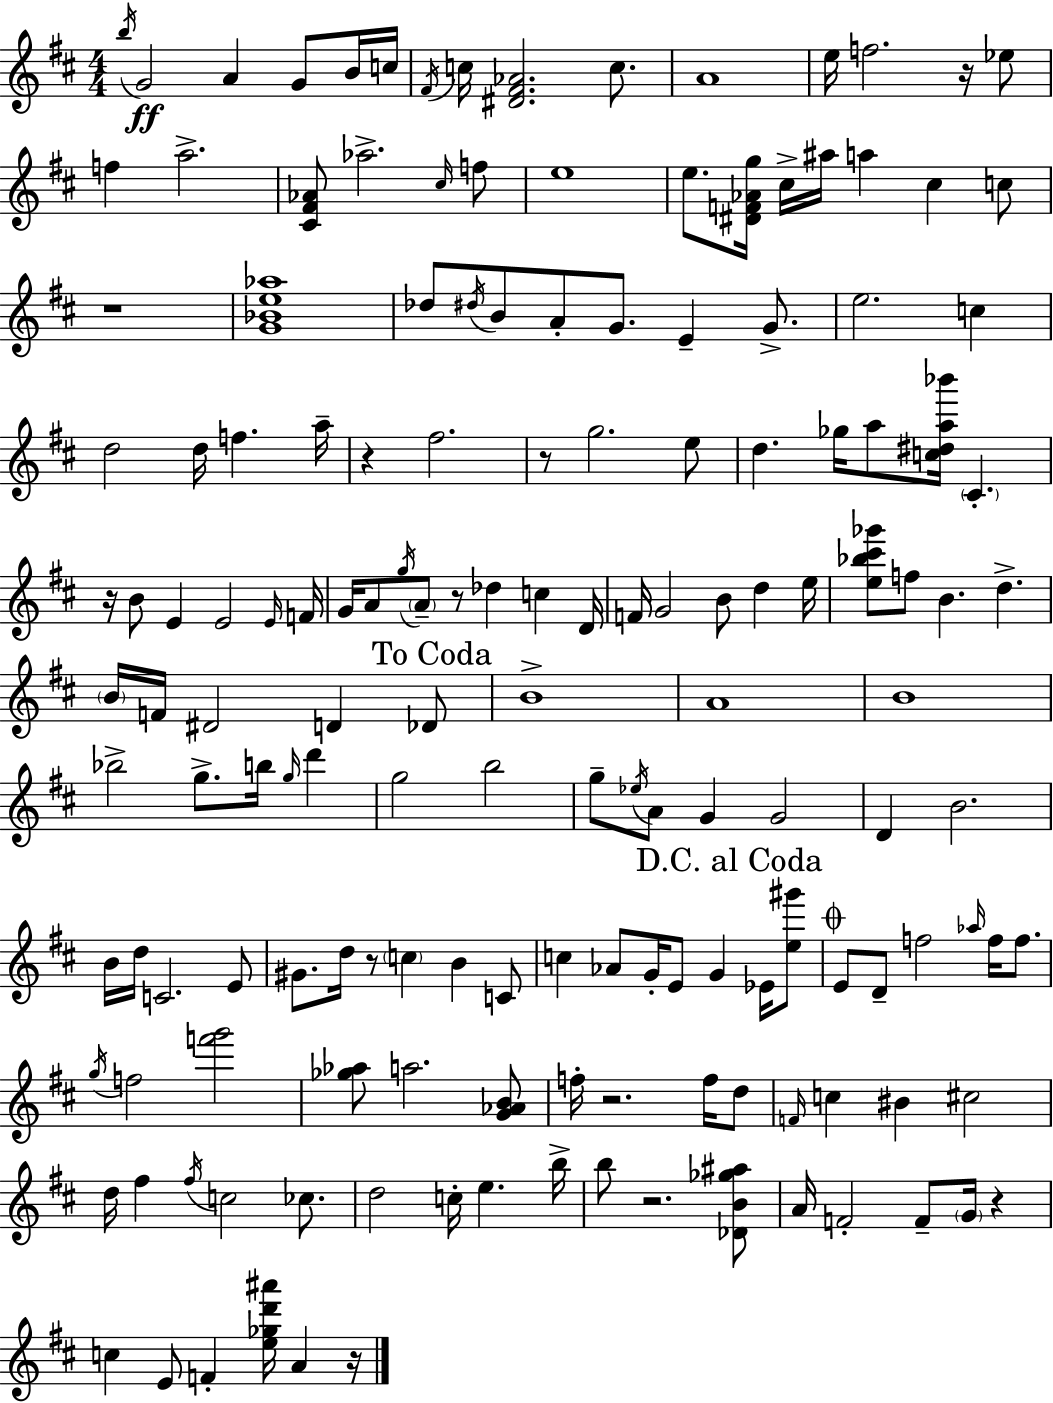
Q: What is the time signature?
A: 4/4